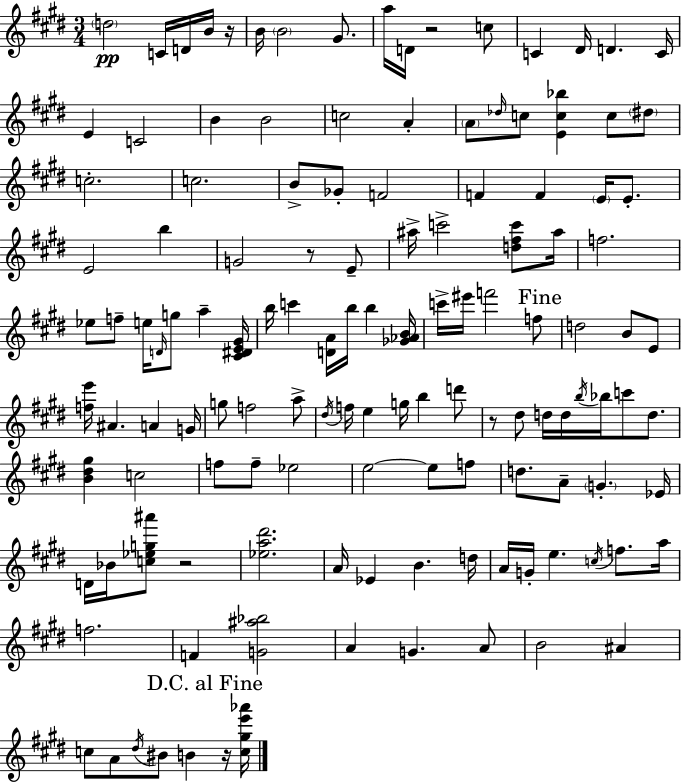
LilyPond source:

{
  \clef treble
  \numericTimeSignature
  \time 3/4
  \key e \major
  \parenthesize d''2\pp c'16 d'16 b'16 r16 | b'16 \parenthesize b'2 gis'8. | a''16 d'16 r2 c''8 | c'4 dis'16 d'4. c'16 | \break e'4 c'2 | b'4 b'2 | c''2 a'4-. | \parenthesize a'8 \grace { des''16 } c''8 <e' c'' bes''>4 c''8 \parenthesize dis''8 | \break c''2.-. | c''2. | b'8-> ges'8-. f'2 | f'4 f'4 \parenthesize e'16 e'8.-. | \break e'2 b''4 | g'2 r8 e'8-- | ais''16-> c'''2-> <d'' fis'' c'''>8 ais''16 | f''2. | \break ees''8 f''8-- e''16 \grace { d'16 } g''8 a''4-- <cis' dis' e' gis'>16 | b''16 c'''4 <d' a'>16 b''16 b''4 <ges' aes' b'>16 | c'''16-> eis'''16 f'''2 f''8 | \once \override Score.RehearsalMark.break-visibility = #begin-of-line-invisible \once \override Score.RehearsalMark.self-alignment-X = #RIGHT \mark "Fine" d''2 b'8 e'8 | \break <f'' e'''>16 ais'4. a'4 g'16 | g''8 f''2 a''8-> | \acciaccatura { dis''16 } f''16 e''4 g''16 b''4 d'''8 | r8 dis''8 d''16 d''16 \acciaccatura { b''16 } bes''16 c'''8 d''8. | \break <b' dis'' gis''>4 c''2 | f''8 f''8-- ees''2 | e''2~ e''8 f''8 | d''8. a'8-- \parenthesize g'4.-. ees'16 | \break d'16 bes'16 <c'' ees'' g'' ais'''>8 r2 | <ees'' a'' dis'''>2. | a'16 ees'4 b'4. d''16 | a'16 g'16-. e''4. \acciaccatura { c''16 } f''8. a''16 | \break f''2. | f'4 <g' ais'' bes''>2 | a'4 g'4. a'8 | b'2 ais'4 | \break c''8 a'8 \acciaccatura { dis''16 } bis'8 b'4 r16 <c'' gis'' e''' aes'''>16 | \once \override Score.RehearsalMark.break-visibility = #begin-of-line-invisible \once \override Score.RehearsalMark.self-alignment-X = #RIGHT \mark "D.C. al Fine" \bar "|."
}